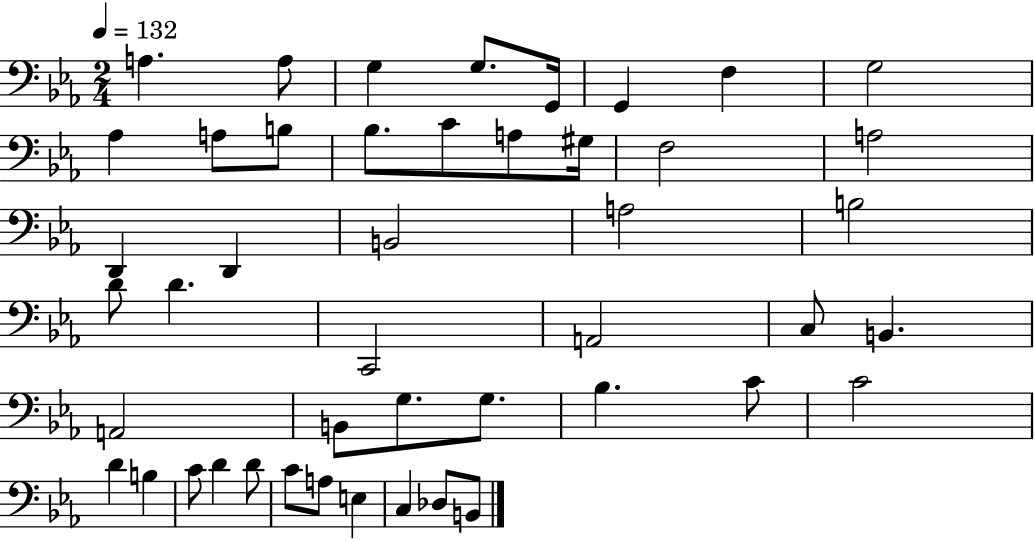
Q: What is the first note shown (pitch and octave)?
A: A3